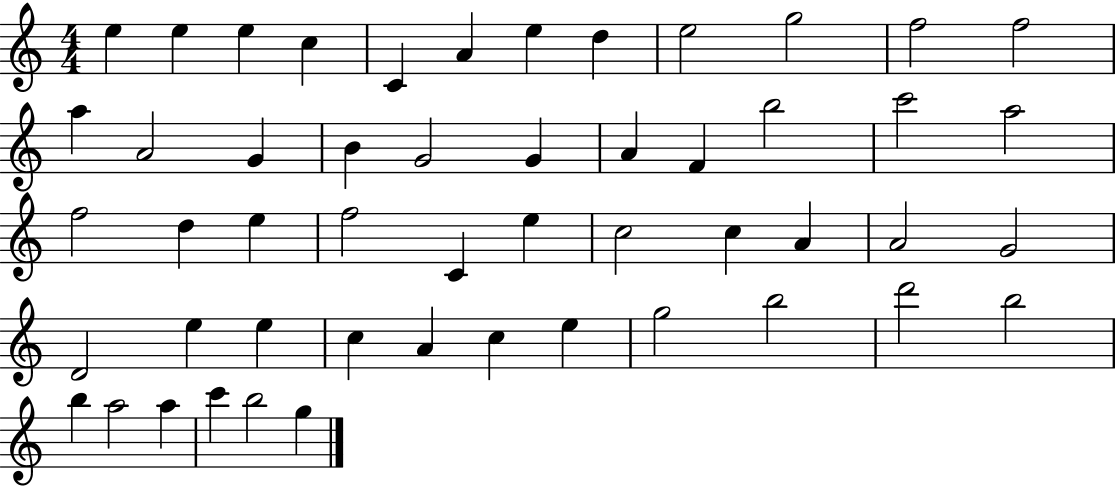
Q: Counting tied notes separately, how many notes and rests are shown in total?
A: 51